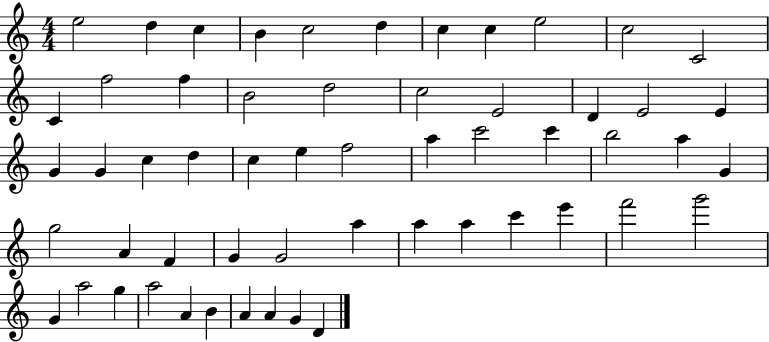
{
  \clef treble
  \numericTimeSignature
  \time 4/4
  \key c \major
  e''2 d''4 c''4 | b'4 c''2 d''4 | c''4 c''4 e''2 | c''2 c'2 | \break c'4 f''2 f''4 | b'2 d''2 | c''2 e'2 | d'4 e'2 e'4 | \break g'4 g'4 c''4 d''4 | c''4 e''4 f''2 | a''4 c'''2 c'''4 | b''2 a''4 g'4 | \break g''2 a'4 f'4 | g'4 g'2 a''4 | a''4 a''4 c'''4 e'''4 | f'''2 g'''2 | \break g'4 a''2 g''4 | a''2 a'4 b'4 | a'4 a'4 g'4 d'4 | \bar "|."
}